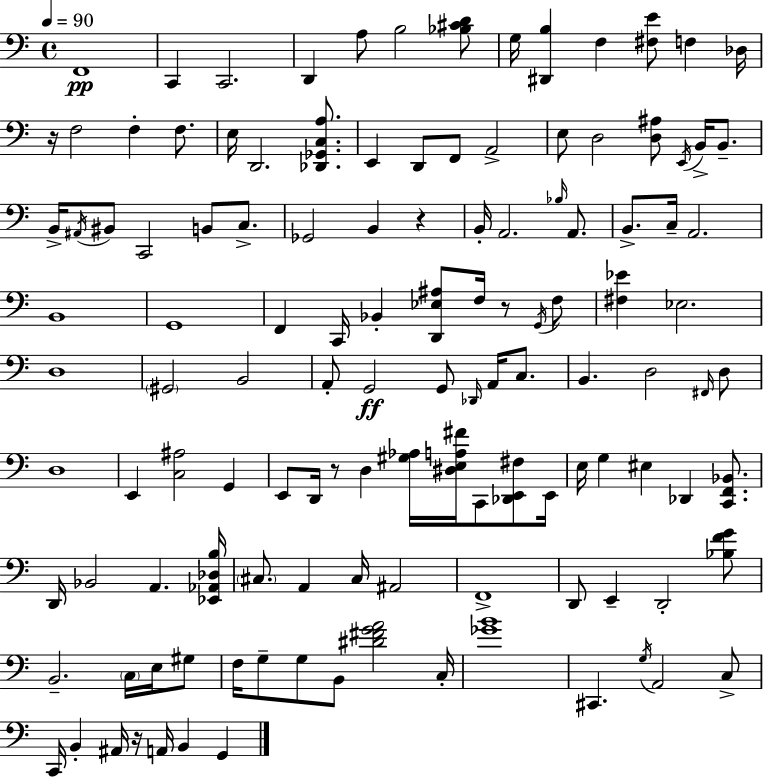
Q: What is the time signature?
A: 4/4